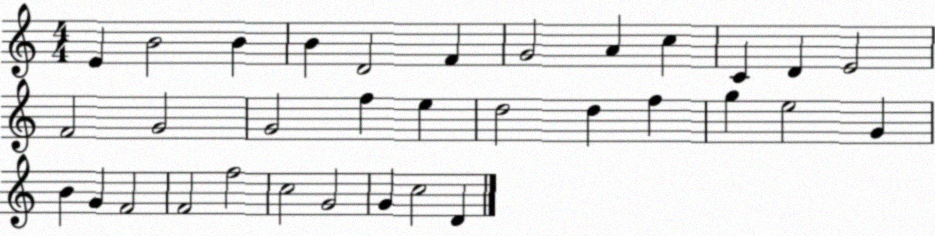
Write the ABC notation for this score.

X:1
T:
M:4/4
L:1/8
K:C
E2 B4 B2 | B2 D4 F2 | G4 A2 c2 | C2 D2 E4 |
F4 G4 | G4 f2 e2 | d4 d2 f2 | g2 e4 G2 |
B2 G2 F4 | F4 f4 | c4 G4 | G2 c4 D2 |]